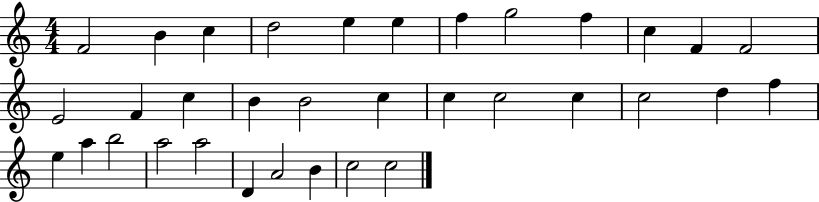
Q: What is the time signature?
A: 4/4